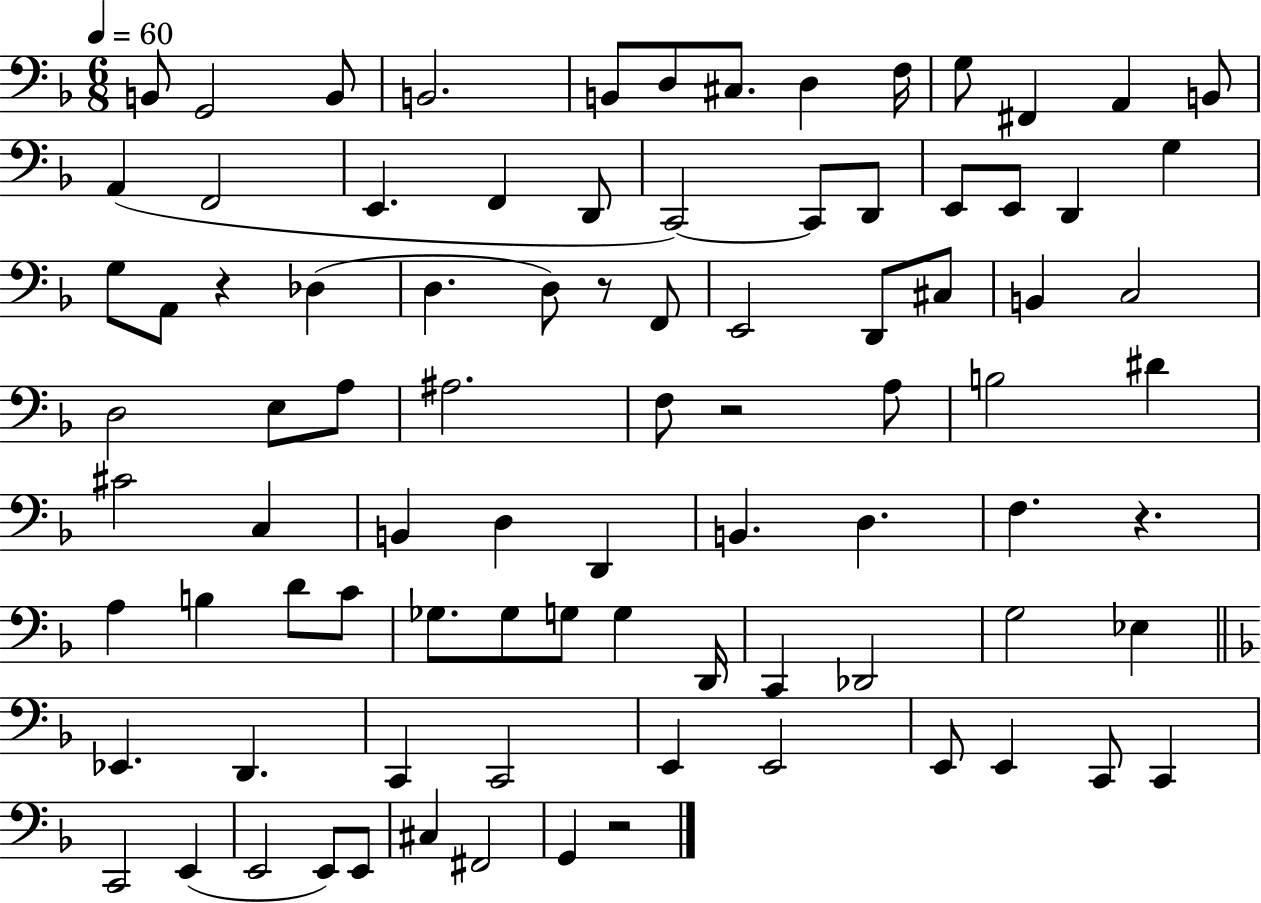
X:1
T:
M:6/8
L:1/8
Q:1/4=60
K:F clef=bass
=B,, G,,4 =B,, | =B,,6 | =B,, D, ^C,3/2 D,2 F,/2 | G, ^F,,2 A,,2 =B,, |
(A,,2 F,,4 | E,,3 F,,2 D,, | C,,4-) C,, D,, | E,, E,, D,,2 G,2 |
G, A,, z2 (_D,2 | D,3 D,) z F,, | E,,4 D,, ^C, | =B,,2 C,4 |
D,4 E, A, | ^A,6 | F, z4 A, | =B,4 ^D2 |
^C4 =C,2 | =B,,2 D,2 D,,2 | =B,,3 D,3 | F,3 z3 |
A,2 =B,2 D C | _G,3/2 _G, =G, =G,2 D,,/2 | C,,2 _D,,4 | G,4 _E,2 ||
K:F clef=bass
_E,,3 D,,3 | C,,2 C,,4 | E,,2 E,,4 | E,, E,,2 C,, C,,2 |
C,,4 (E,,2 | E,,4 E,,) E,, | ^C,2 ^F,,4 | G,,2 z4 |]